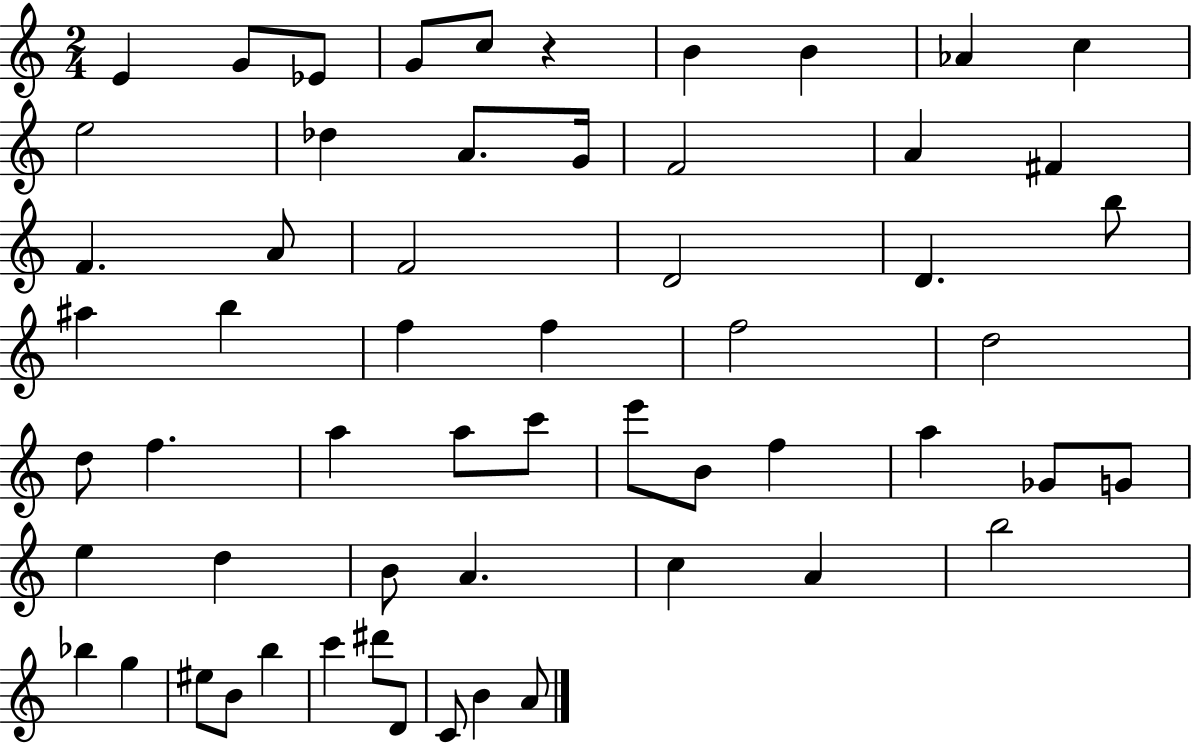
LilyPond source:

{
  \clef treble
  \numericTimeSignature
  \time 2/4
  \key c \major
  e'4 g'8 ees'8 | g'8 c''8 r4 | b'4 b'4 | aes'4 c''4 | \break e''2 | des''4 a'8. g'16 | f'2 | a'4 fis'4 | \break f'4. a'8 | f'2 | d'2 | d'4. b''8 | \break ais''4 b''4 | f''4 f''4 | f''2 | d''2 | \break d''8 f''4. | a''4 a''8 c'''8 | e'''8 b'8 f''4 | a''4 ges'8 g'8 | \break e''4 d''4 | b'8 a'4. | c''4 a'4 | b''2 | \break bes''4 g''4 | eis''8 b'8 b''4 | c'''4 dis'''8 d'8 | c'8 b'4 a'8 | \break \bar "|."
}